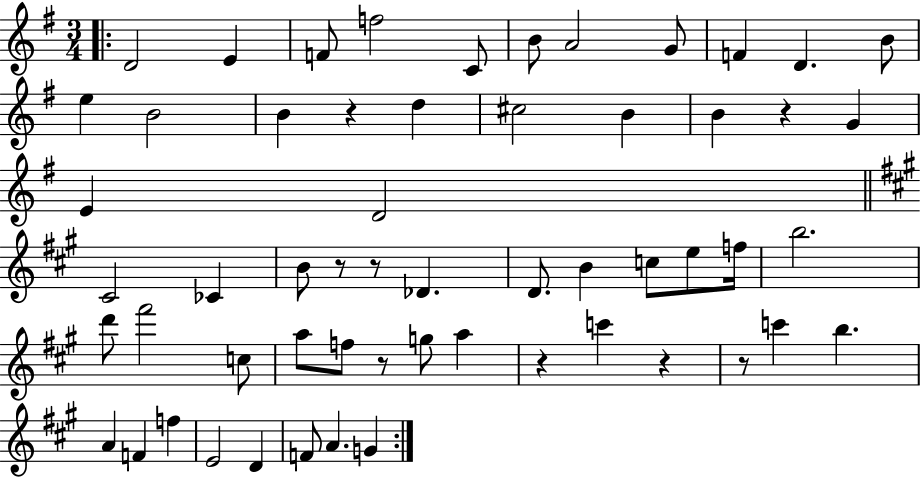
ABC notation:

X:1
T:
M:3/4
L:1/8
K:G
|: D4 E2 | =F =f4 C | B A4 G | =F2 D3 B |
e2 B4 | B2 z2 d2 | ^c4 B2 | B2 z2 G2 |
E2 D4 ||
K:A
C4 _C2 | B z z _D3 | D3/2 B2 =c e =f/2 | b6 |
d' f'4 =c | a =f z =g a2 | z2 =c'2 z2 | z =c'2 b3 |
A2 =F2 =f2 | E4 D2 | =F A3 =G2 :|